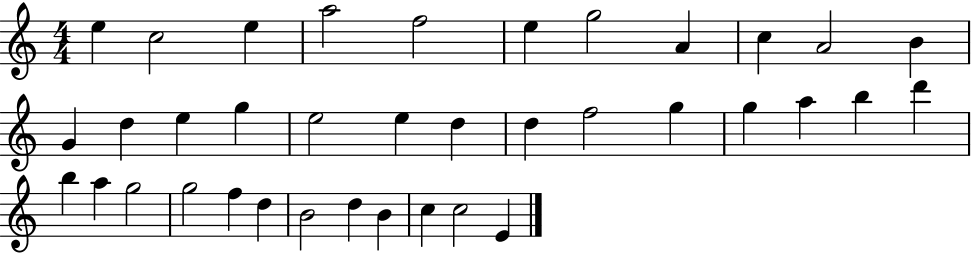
E5/q C5/h E5/q A5/h F5/h E5/q G5/h A4/q C5/q A4/h B4/q G4/q D5/q E5/q G5/q E5/h E5/q D5/q D5/q F5/h G5/q G5/q A5/q B5/q D6/q B5/q A5/q G5/h G5/h F5/q D5/q B4/h D5/q B4/q C5/q C5/h E4/q